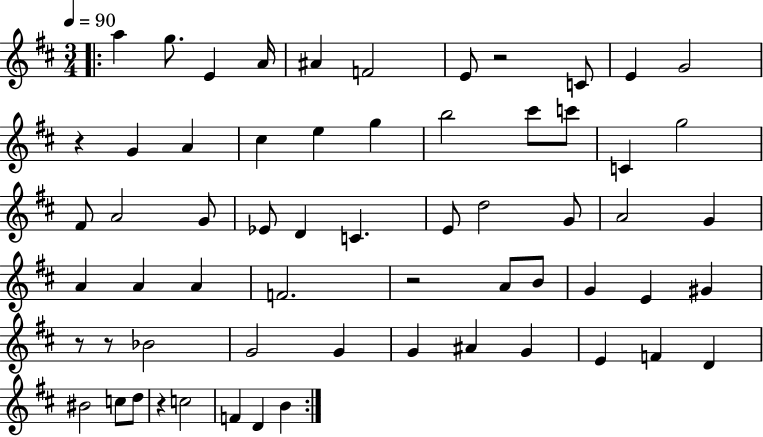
X:1
T:
M:3/4
L:1/8
Q:1/4=90
K:D
|: a2 g3/2 E2 A/2 | ^A2 =F4 | E z4 =C | E2 G4 |
z2 G2 A2 | c2 e2 g2 | b4 c' =c' | =C2 g4 |
F A4 G | _E D2 =C3 | E d4 G | A4 G2 |
A2 A2 A2 | =F6 | z4 A B | G2 E2 ^G2 |
z z _B4 | G4 G2 | G2 ^A2 G2 | E2 =F2 D2 |
^B4 =c d | z2 =c4 | =F2 D2 B2 :|